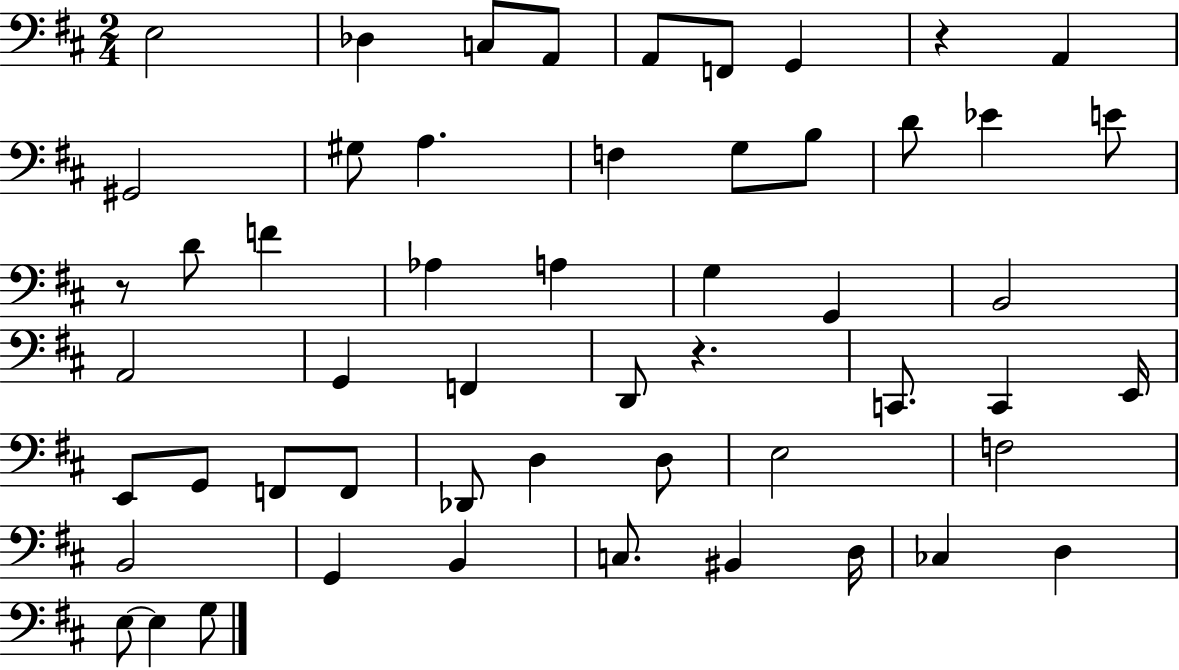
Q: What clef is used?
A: bass